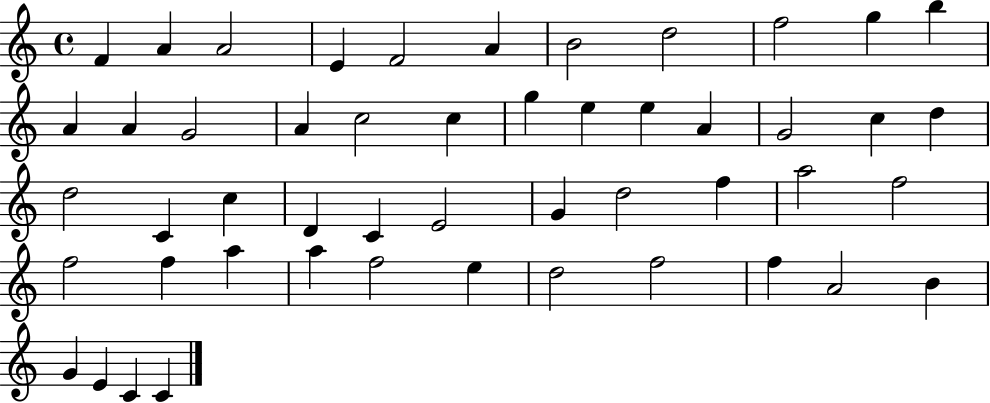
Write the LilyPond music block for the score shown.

{
  \clef treble
  \time 4/4
  \defaultTimeSignature
  \key c \major
  f'4 a'4 a'2 | e'4 f'2 a'4 | b'2 d''2 | f''2 g''4 b''4 | \break a'4 a'4 g'2 | a'4 c''2 c''4 | g''4 e''4 e''4 a'4 | g'2 c''4 d''4 | \break d''2 c'4 c''4 | d'4 c'4 e'2 | g'4 d''2 f''4 | a''2 f''2 | \break f''2 f''4 a''4 | a''4 f''2 e''4 | d''2 f''2 | f''4 a'2 b'4 | \break g'4 e'4 c'4 c'4 | \bar "|."
}